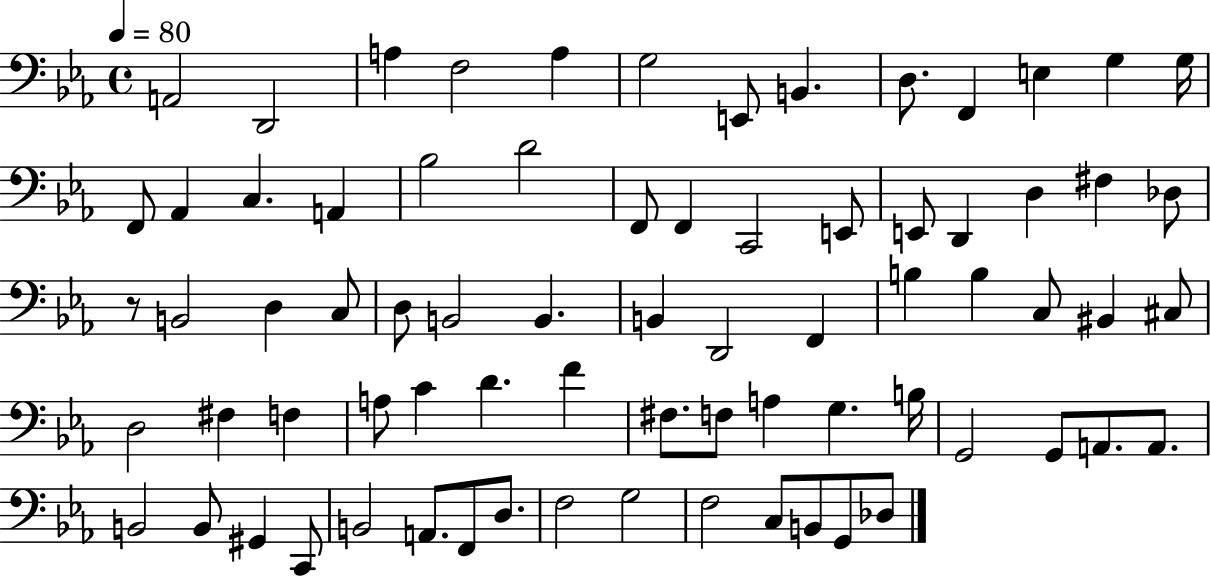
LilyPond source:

{
  \clef bass
  \time 4/4
  \defaultTimeSignature
  \key ees \major
  \tempo 4 = 80
  a,2 d,2 | a4 f2 a4 | g2 e,8 b,4. | d8. f,4 e4 g4 g16 | \break f,8 aes,4 c4. a,4 | bes2 d'2 | f,8 f,4 c,2 e,8 | e,8 d,4 d4 fis4 des8 | \break r8 b,2 d4 c8 | d8 b,2 b,4. | b,4 d,2 f,4 | b4 b4 c8 bis,4 cis8 | \break d2 fis4 f4 | a8 c'4 d'4. f'4 | fis8. f8 a4 g4. b16 | g,2 g,8 a,8. a,8. | \break b,2 b,8 gis,4 c,8 | b,2 a,8. f,8 d8. | f2 g2 | f2 c8 b,8 g,8 des8 | \break \bar "|."
}